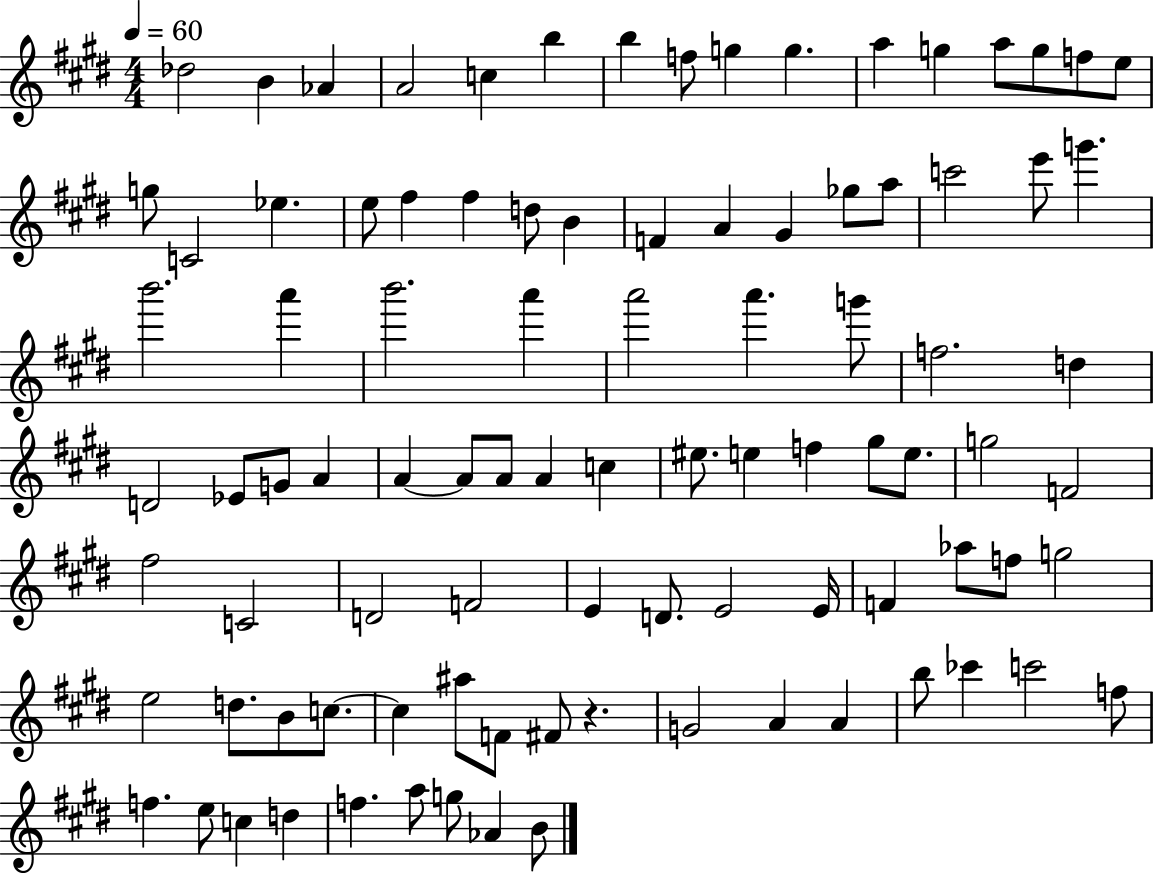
{
  \clef treble
  \numericTimeSignature
  \time 4/4
  \key e \major
  \tempo 4 = 60
  des''2 b'4 aes'4 | a'2 c''4 b''4 | b''4 f''8 g''4 g''4. | a''4 g''4 a''8 g''8 f''8 e''8 | \break g''8 c'2 ees''4. | e''8 fis''4 fis''4 d''8 b'4 | f'4 a'4 gis'4 ges''8 a''8 | c'''2 e'''8 g'''4. | \break b'''2. a'''4 | b'''2. a'''4 | a'''2 a'''4. g'''8 | f''2. d''4 | \break d'2 ees'8 g'8 a'4 | a'4~ a'8 a'8 a'4 c''4 | eis''8. e''4 f''4 gis''8 e''8. | g''2 f'2 | \break fis''2 c'2 | d'2 f'2 | e'4 d'8. e'2 e'16 | f'4 aes''8 f''8 g''2 | \break e''2 d''8. b'8 c''8.~ | c''4 ais''8 f'8 fis'8 r4. | g'2 a'4 a'4 | b''8 ces'''4 c'''2 f''8 | \break f''4. e''8 c''4 d''4 | f''4. a''8 g''8 aes'4 b'8 | \bar "|."
}